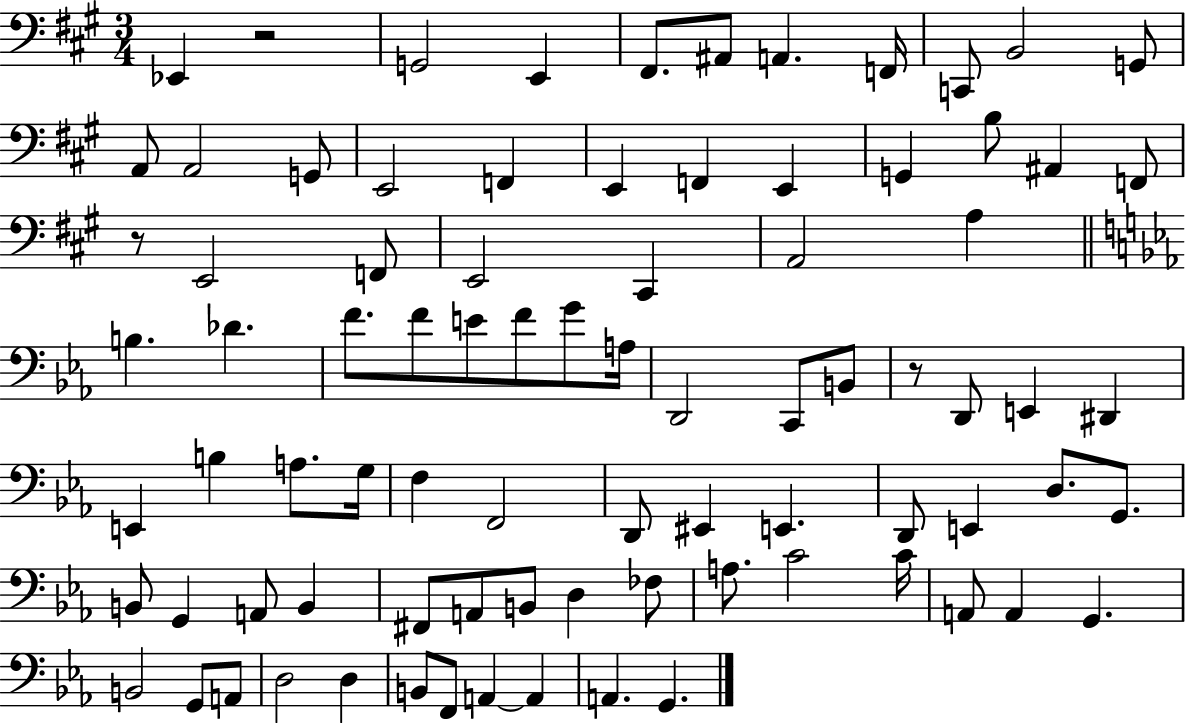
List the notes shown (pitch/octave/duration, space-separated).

Eb2/q R/h G2/h E2/q F#2/e. A#2/e A2/q. F2/s C2/e B2/h G2/e A2/e A2/h G2/e E2/h F2/q E2/q F2/q E2/q G2/q B3/e A#2/q F2/e R/e E2/h F2/e E2/h C#2/q A2/h A3/q B3/q. Db4/q. F4/e. F4/e E4/e F4/e G4/e A3/s D2/h C2/e B2/e R/e D2/e E2/q D#2/q E2/q B3/q A3/e. G3/s F3/q F2/h D2/e E#2/q E2/q. D2/e E2/q D3/e. G2/e. B2/e G2/q A2/e B2/q F#2/e A2/e B2/e D3/q Fb3/e A3/e. C4/h C4/s A2/e A2/q G2/q. B2/h G2/e A2/e D3/h D3/q B2/e F2/e A2/q A2/q A2/q. G2/q.